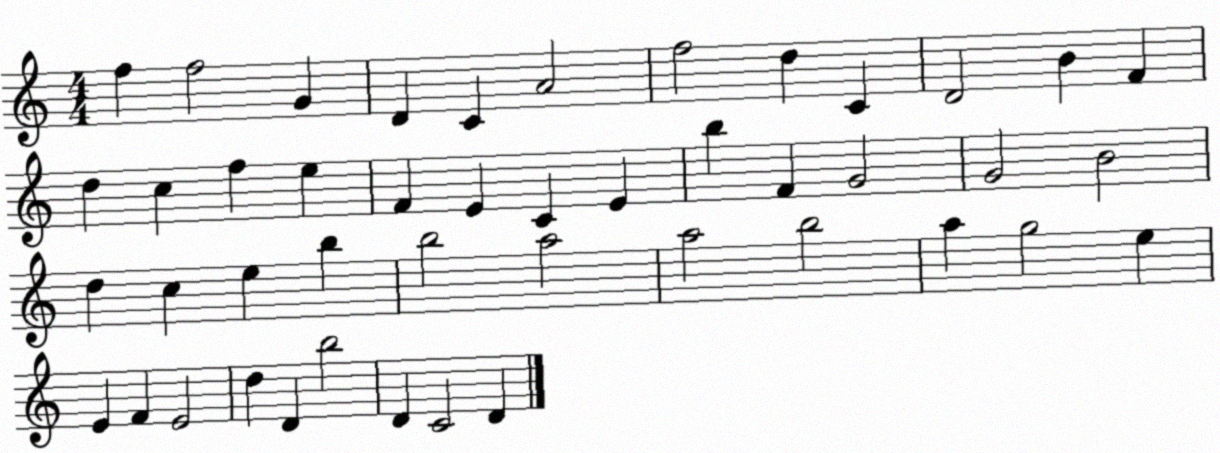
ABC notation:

X:1
T:
M:4/4
L:1/8
K:C
f2 f4 G2 | D2 C2 A4 | f4 d2 C2 | D4 B2 F2 |
d2 c2 f2 e2 | F2 E2 C2 E2 | b2 F2 G4 | G4 B4 |
d2 c2 e2 b2 | b4 a4 | a4 b4 | a2 g4 e2 |
E2 F2 E4 | d2 D2 b4 | D2 C4 D2 |]